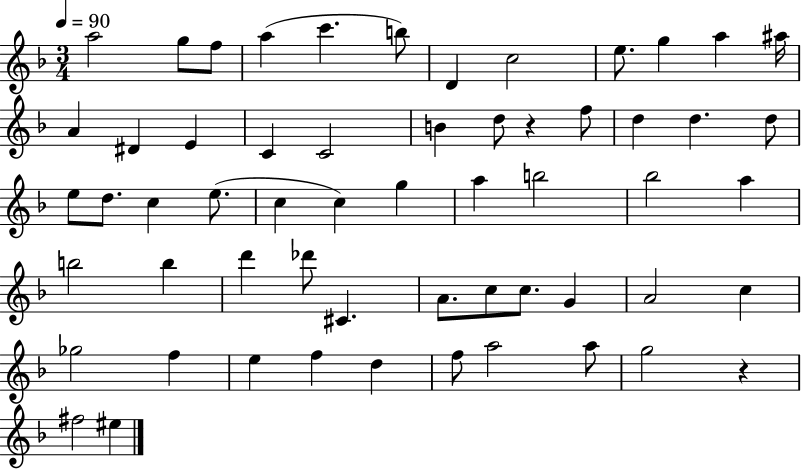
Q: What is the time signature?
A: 3/4